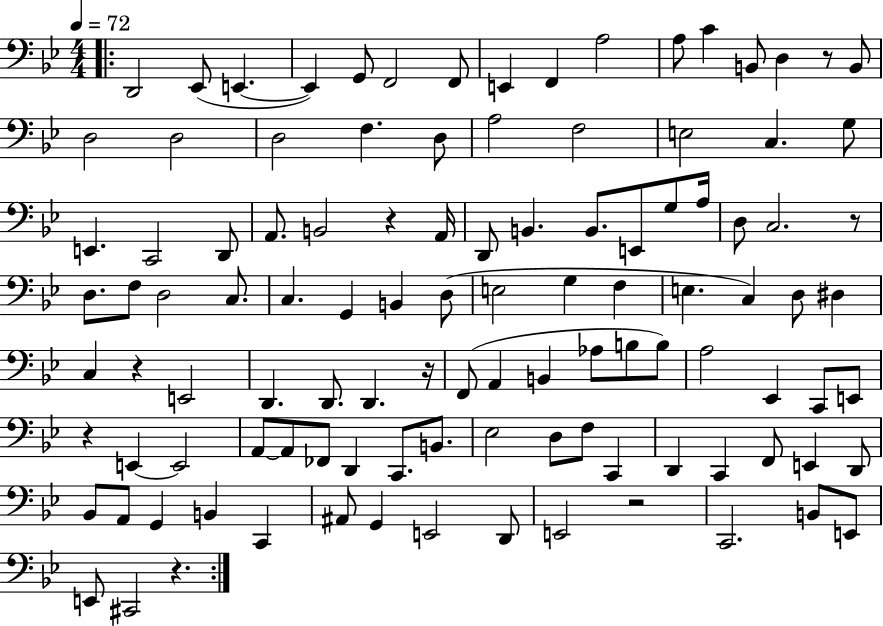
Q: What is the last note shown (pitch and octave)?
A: C#2